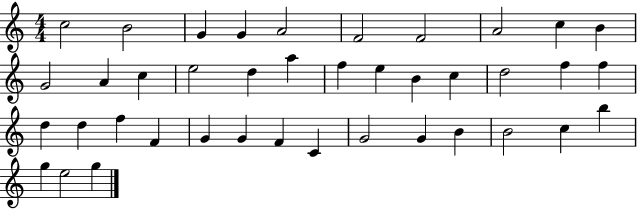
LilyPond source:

{
  \clef treble
  \numericTimeSignature
  \time 4/4
  \key c \major
  c''2 b'2 | g'4 g'4 a'2 | f'2 f'2 | a'2 c''4 b'4 | \break g'2 a'4 c''4 | e''2 d''4 a''4 | f''4 e''4 b'4 c''4 | d''2 f''4 f''4 | \break d''4 d''4 f''4 f'4 | g'4 g'4 f'4 c'4 | g'2 g'4 b'4 | b'2 c''4 b''4 | \break g''4 e''2 g''4 | \bar "|."
}